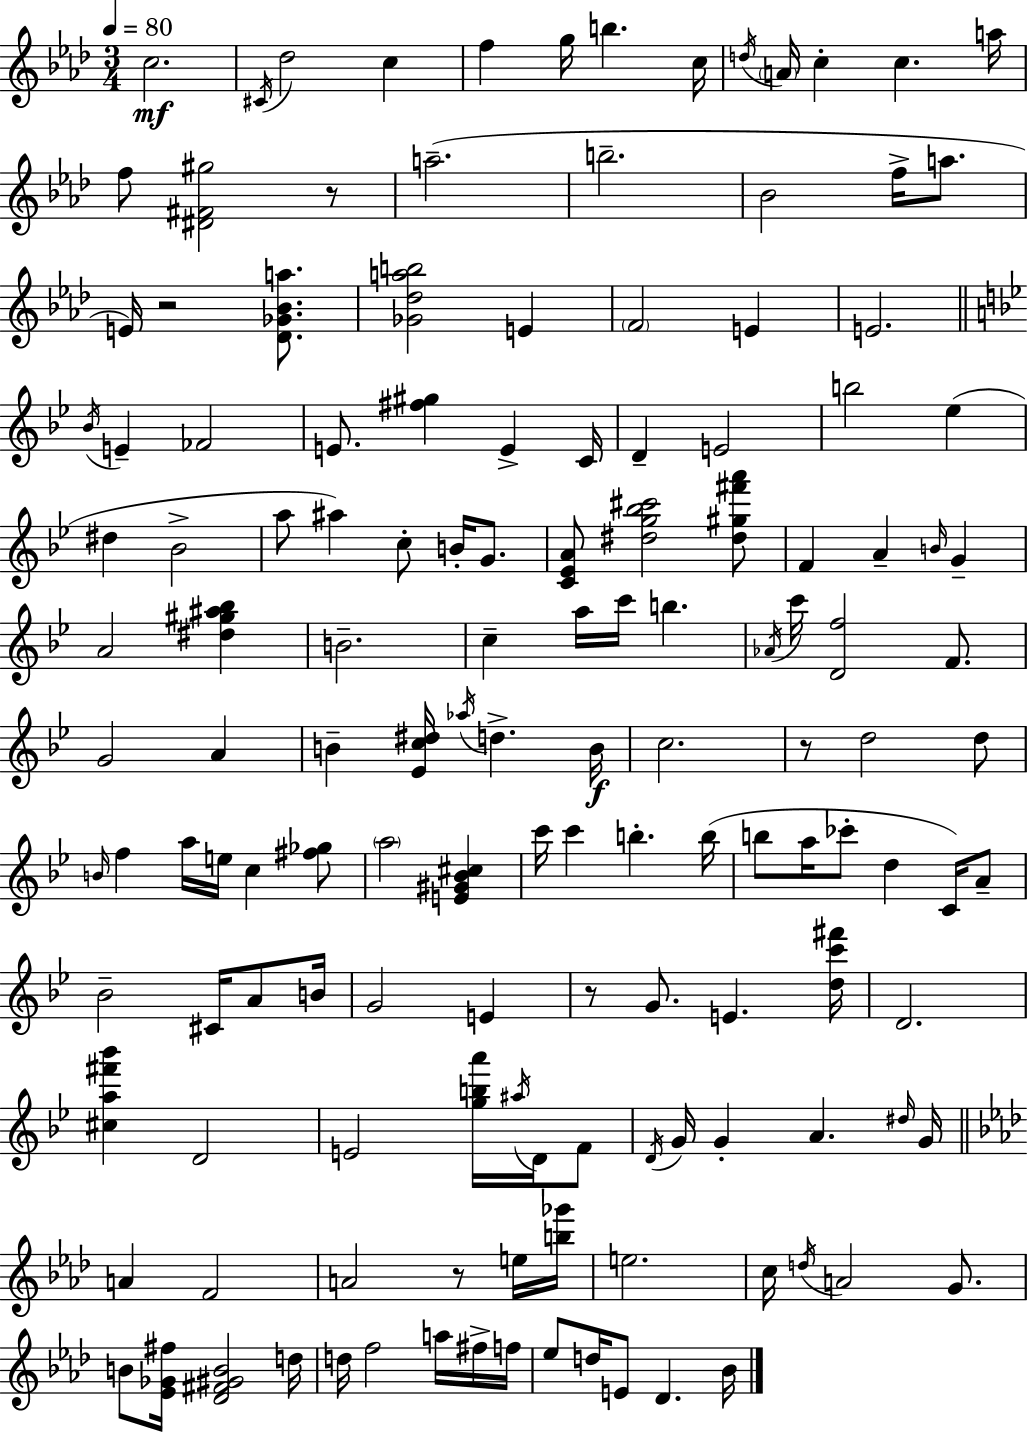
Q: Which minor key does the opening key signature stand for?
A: F minor